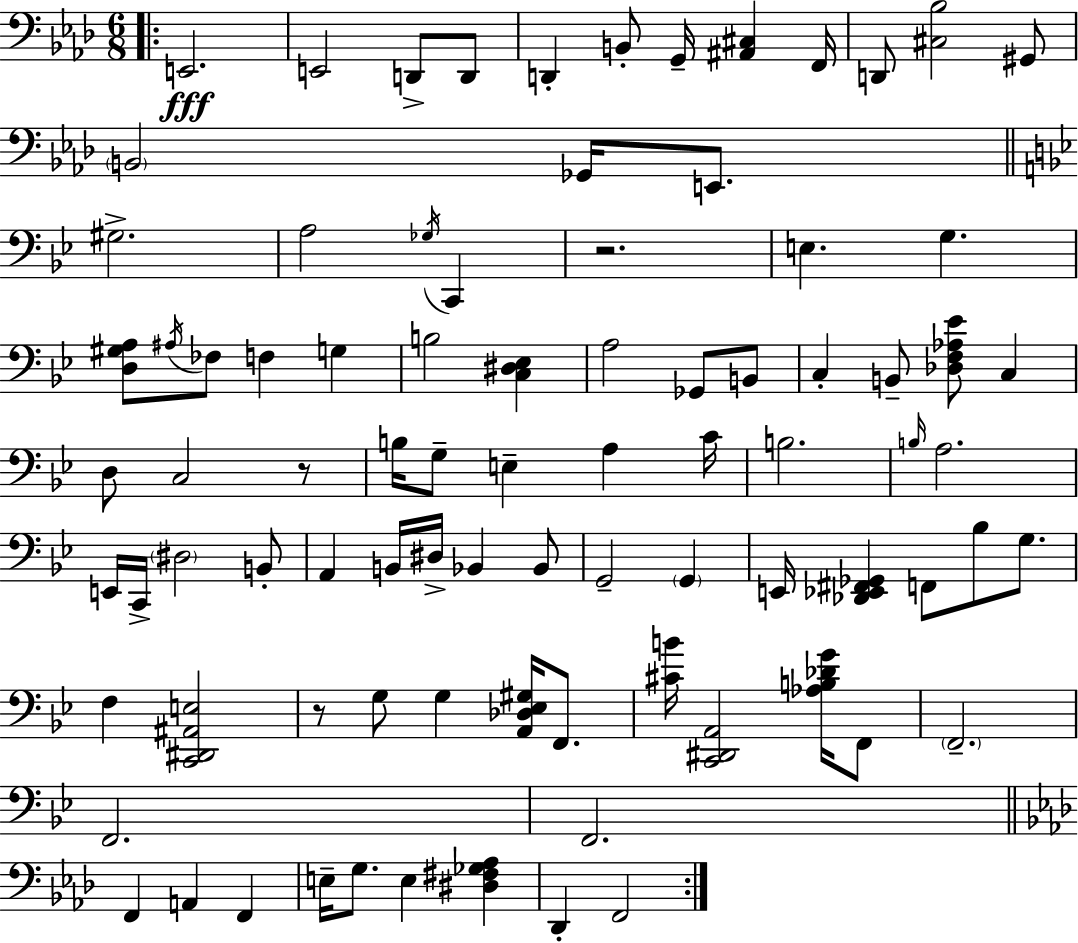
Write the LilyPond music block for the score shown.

{
  \clef bass
  \numericTimeSignature
  \time 6/8
  \key f \minor
  \repeat volta 2 { \bar ".|:" e,2.\fff | e,2 d,8-> d,8 | d,4-. b,8-. g,16-- <ais, cis>4 f,16 | d,8 <cis bes>2 gis,8 | \break \parenthesize b,2 ges,16 e,8. | \bar "||" \break \key bes \major gis2.-> | a2 \acciaccatura { ges16 } c,4 | r2. | e4. g4. | \break <d gis a>8 \acciaccatura { ais16 } fes8 f4 g4 | b2 <c dis ees>4 | a2 ges,8 b,8 | c4-. b,8-- <des f aes ees'>8 c4 | \break d8 c2 r8 | b16 g8-- e4-- a4 c'16 | b2. | \grace { b16 } a2. | \break e,16 c,16-> \parenthesize dis2 b,8-. | a,4 b,16 dis16-> bes,4 bes,8 | g,2-- \parenthesize g,4 | e,16 <des, ees, fis, ges,>4 f,8 bes8 g8. | \break f4 <c, dis, ais, e>2 | r8 g8 g4 <a, des ees gis>16 f,8. | <cis' b'>16 <c, dis, a,>2 <aes b des' g'>16 f,8 | \parenthesize f,2.-- | \break f,2. | f,2. | \bar "||" \break \key aes \major f,4 a,4 f,4 | e16-- g8. e4 <dis fis ges aes>4 | des,4-. f,2 | }
}